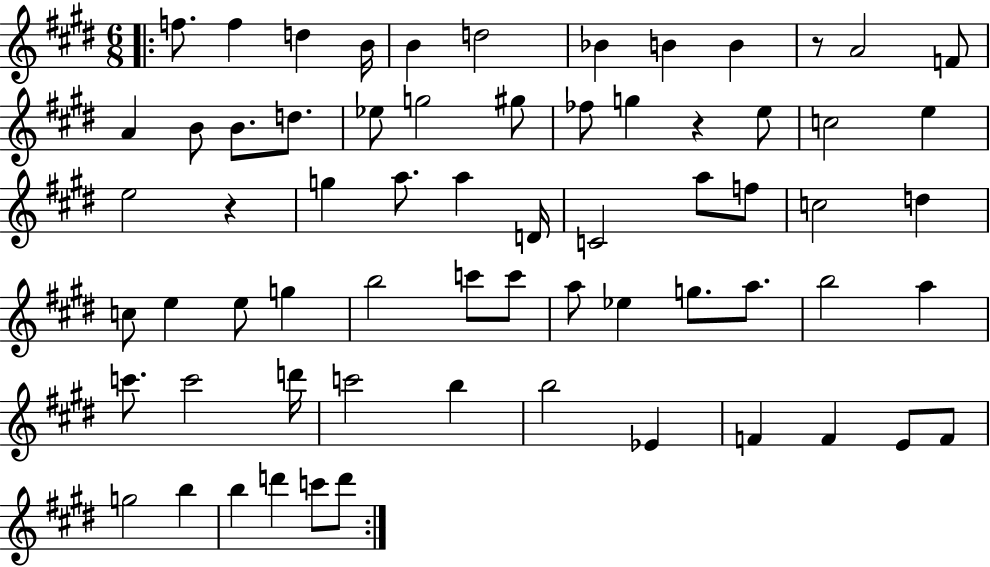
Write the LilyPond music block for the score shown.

{
  \clef treble
  \numericTimeSignature
  \time 6/8
  \key e \major
  \repeat volta 2 { \bar ".|:" f''8. f''4 d''4 b'16 | b'4 d''2 | bes'4 b'4 b'4 | r8 a'2 f'8 | \break a'4 b'8 b'8. d''8. | ees''8 g''2 gis''8 | fes''8 g''4 r4 e''8 | c''2 e''4 | \break e''2 r4 | g''4 a''8. a''4 d'16 | c'2 a''8 f''8 | c''2 d''4 | \break c''8 e''4 e''8 g''4 | b''2 c'''8 c'''8 | a''8 ees''4 g''8. a''8. | b''2 a''4 | \break c'''8. c'''2 d'''16 | c'''2 b''4 | b''2 ees'4 | f'4 f'4 e'8 f'8 | \break g''2 b''4 | b''4 d'''4 c'''8 d'''8 | }
}